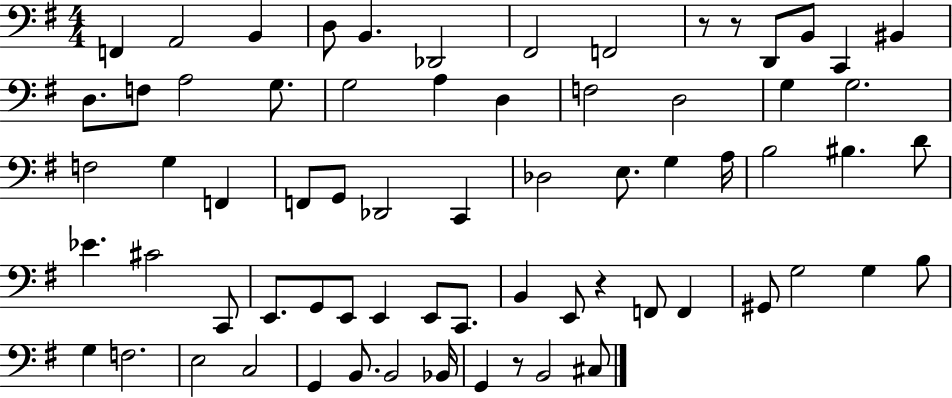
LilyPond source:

{
  \clef bass
  \numericTimeSignature
  \time 4/4
  \key g \major
  f,4 a,2 b,4 | d8 b,4. des,2 | fis,2 f,2 | r8 r8 d,8 b,8 c,4 bis,4 | \break d8. f8 a2 g8. | g2 a4 d4 | f2 d2 | g4 g2. | \break f2 g4 f,4 | f,8 g,8 des,2 c,4 | des2 e8. g4 a16 | b2 bis4. d'8 | \break ees'4. cis'2 c,8 | e,8. g,8 e,8 e,4 e,8 c,8. | b,4 e,8 r4 f,8 f,4 | gis,8 g2 g4 b8 | \break g4 f2. | e2 c2 | g,4 b,8. b,2 bes,16 | g,4 r8 b,2 cis8 | \break \bar "|."
}